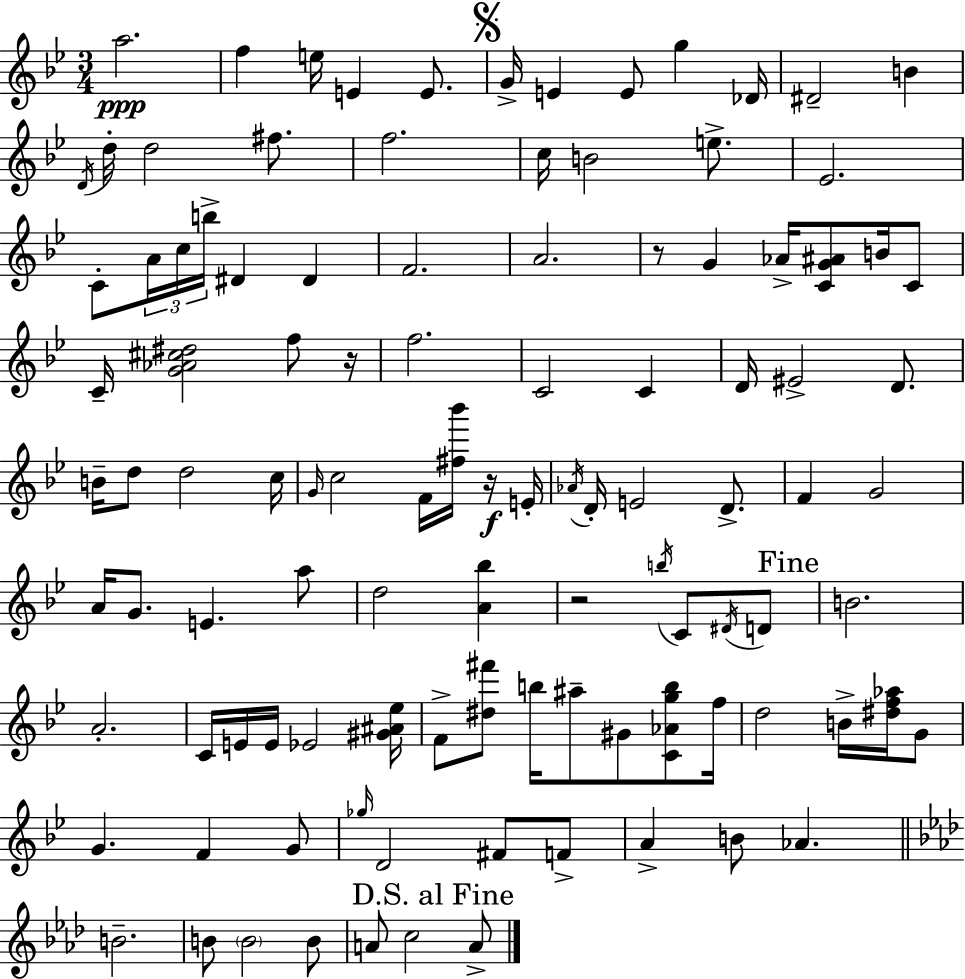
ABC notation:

X:1
T:
M:3/4
L:1/8
K:Bb
!ppp!a6 | f2 =e/2 =E2 =E3/2 !segno!| !accent!G/2 =E2 =E g2 _D/2 | !tenuto!^D4 =B2 |
{/D/2} .d/2 d4 ^f3/2 | f6 | c/2 =B4 !accent!=e3/2 | E6 |
.C (3A/2 c/2 !accent!=b/2 ^D2 ^D2 | F6 | A6 | z G2 !accent!_A/2 [CG^A] =B/2 C |
!tenuto!C/2 [G_A^c^d]4 f z/2 | f6 | C4 C2 | D/2 !accent!^E4 D3/2 |
!tenuto!=B/2 d d4 c/2 | {G/2} c4 F/2 [^fb']/2 !f!z/2 .=E/2 | {/_A/2} .D/2 =E4 !accent!D3/2 | F2 G4 |
A/2 G3/2 =E3 a | d4 [Ab]2 | z4 {/=b/2} C {/^D/2} =D "^Fine"| =B6 |
.A6 | C/2 =E/2 =E/2 _E4 [^G^A_e]/2 | !accent!F [^d^f'] =b/2 !tenuto!^a ^G [C_A=g=b] =f/2 | d4 !accent!=B/2 [^df_a]/2 G |
G3 F2 G | {_g/2} D4 ^F !accent!=F | !accent!A2 =B _A3 ||
K:Ab
!tenuto!=B6 | =B =B4 =B | =A c4 !accent!=A "^D.S. al Fine"|]